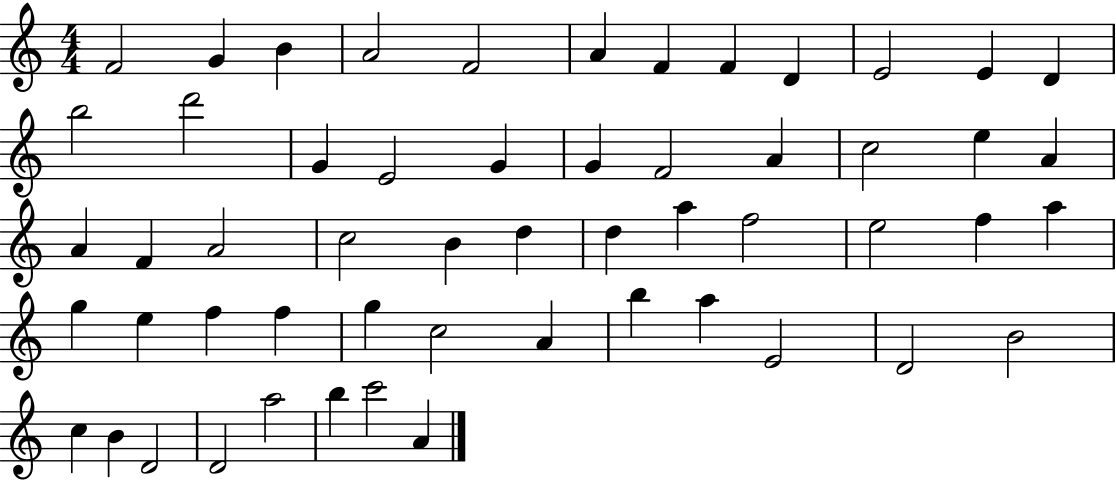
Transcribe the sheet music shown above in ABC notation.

X:1
T:
M:4/4
L:1/8
K:C
F4 G2 B2 | A4 F4 | A2 F2 F2 D2 | E4 E2 D2 |
b4 d'4 | G2 E4 G2 | G2 F4 A2 | c4 e2 A2 |
A2 F2 A4 | c4 B2 d2 | d2 a2 f4 | e4 f2 a2 |
g2 e2 f2 f2 | g2 c4 A2 | b2 a2 E4 | D4 B4 |
c2 B2 D4 | D4 a4 | b2 c'4 A2 |]